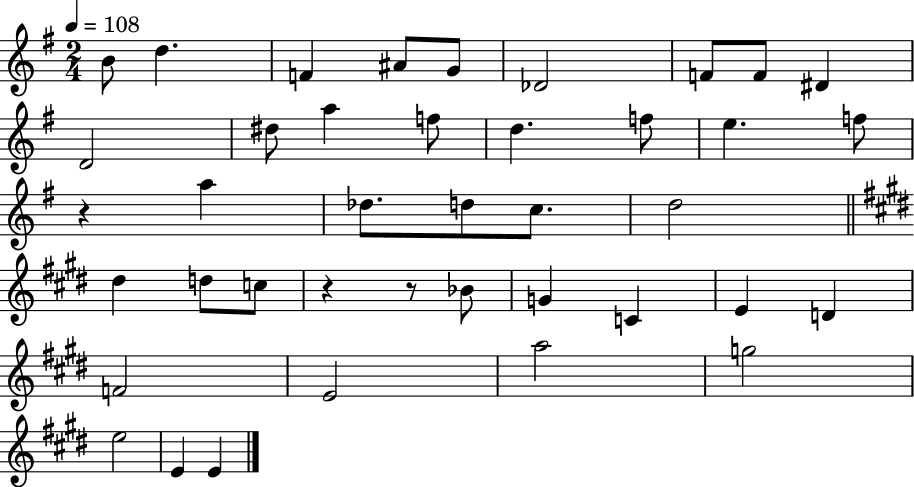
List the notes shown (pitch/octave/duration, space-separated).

B4/e D5/q. F4/q A#4/e G4/e Db4/h F4/e F4/e D#4/q D4/h D#5/e A5/q F5/e D5/q. F5/e E5/q. F5/e R/q A5/q Db5/e. D5/e C5/e. D5/h D#5/q D5/e C5/e R/q R/e Bb4/e G4/q C4/q E4/q D4/q F4/h E4/h A5/h G5/h E5/h E4/q E4/q